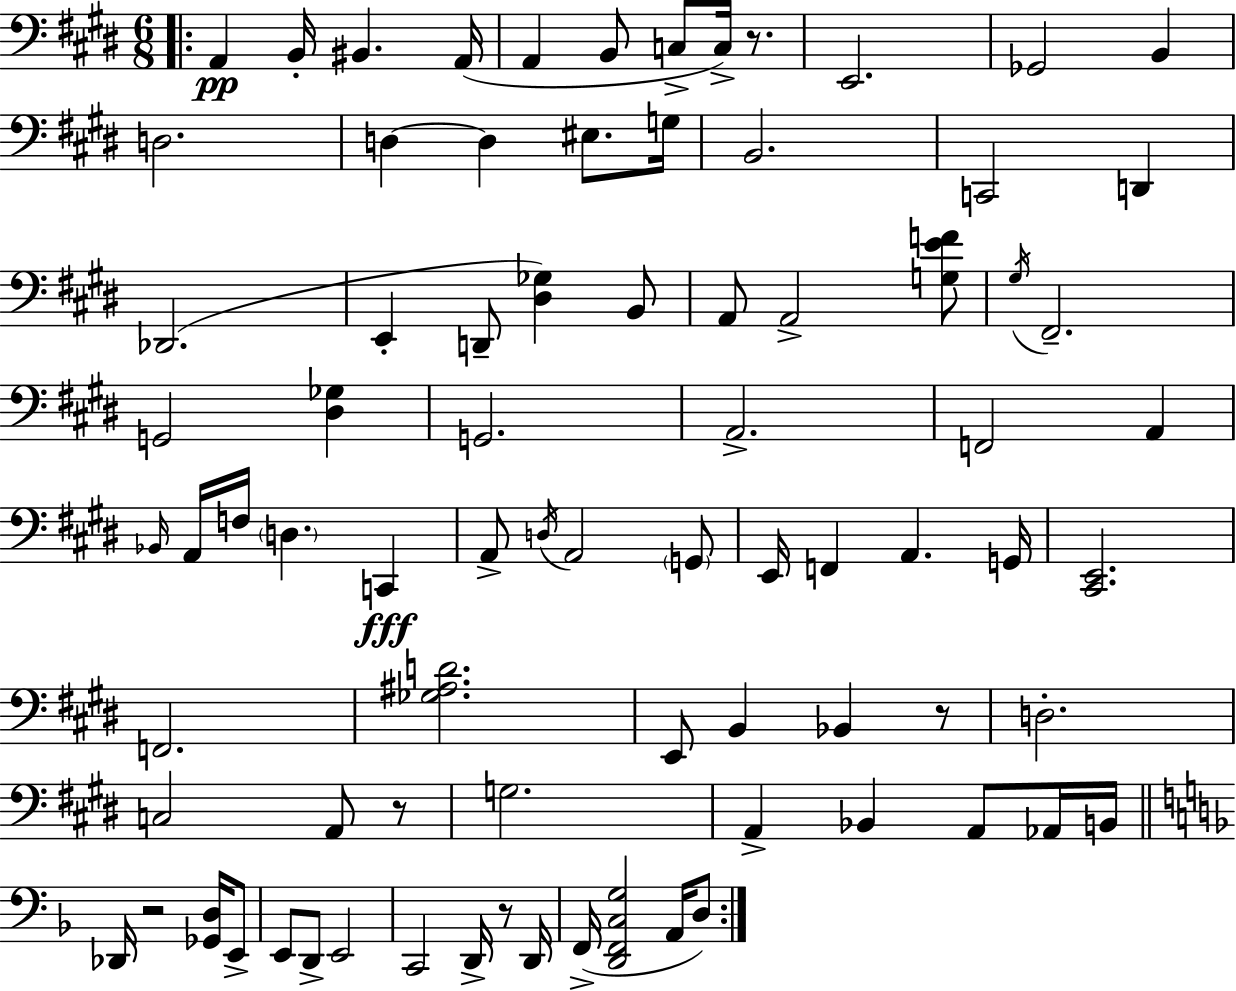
{
  \clef bass
  \numericTimeSignature
  \time 6/8
  \key e \major
  \repeat volta 2 { \bar ".|:" a,4\pp b,16-. bis,4. a,16( | a,4 b,8 c8-> c16->) r8. | e,2. | ges,2 b,4 | \break d2. | d4~ d4 eis8. g16 | b,2. | c,2 d,4 | \break des,2.( | e,4-. d,8-- <dis ges>4) b,8 | a,8 a,2-> <g e' f'>8 | \acciaccatura { gis16 } fis,2.-- | \break g,2 <dis ges>4 | g,2. | a,2.-> | f,2 a,4 | \break \grace { bes,16 } a,16 f16 \parenthesize d4. c,4\fff | a,8-> \acciaccatura { d16 } a,2 \parenthesize g,8 | e,16 f,4 a,4. g,16 | <cis, e,>2. | \break f,2. | <ges ais d'>2. | e,8 b,4 bes,4 r8 | d2.-. | \break c2 a,8 r8 | g2. | a,4-> bes,4 a,8 aes,16 b,16 | \bar "||" \break \key d \minor des,16 r2 <ges, d>16 e,8-> | e,8 d,8-> e,2 | c,2 d,16-> r8 d,16 | f,16->( <d, f, c g>2 a,16 d8) | \break }
}